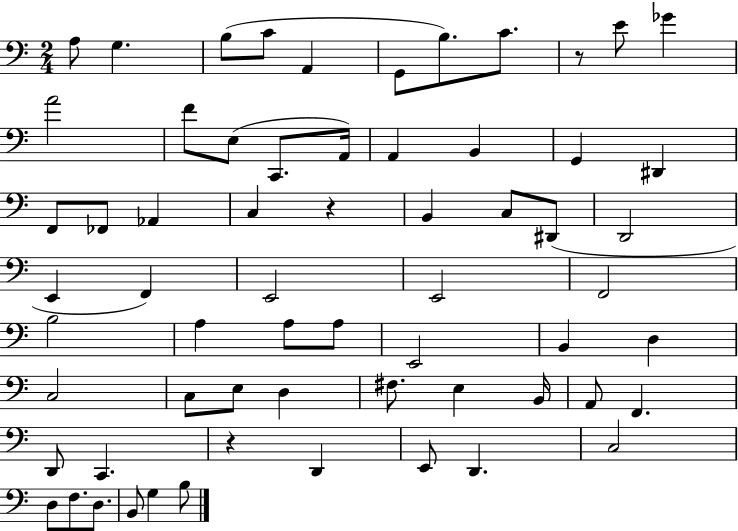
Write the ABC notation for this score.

X:1
T:
M:2/4
L:1/8
K:C clef=bass
A, G,3 | (B, C A,,2 | G,, B,3/2) C3/2 | z E _G2 |
A4 | F (E, C,,3/2 A,,/2) | A,,2 B,,2 | G,,2 ^D,,2 |
F,, _F,, _A,,2 | C,2 z2 | B,,2 C, (^D,, | D,,4 |
E,,2 F,,2) | E,,4 | E,,4 | F,,4 |
B,4 | A,2 A, A, | E,,4 | B,,2 D,2 |
C,4 | C, E, D,2 | ^F,3/2 E,2 B,,/2 | A,, F,,3 |
D,, C,,3 | z2 D,,2 | E,, D,,3 | C,4 |
D, F,3/2 D,3/2 | B,, G,2 B, |]